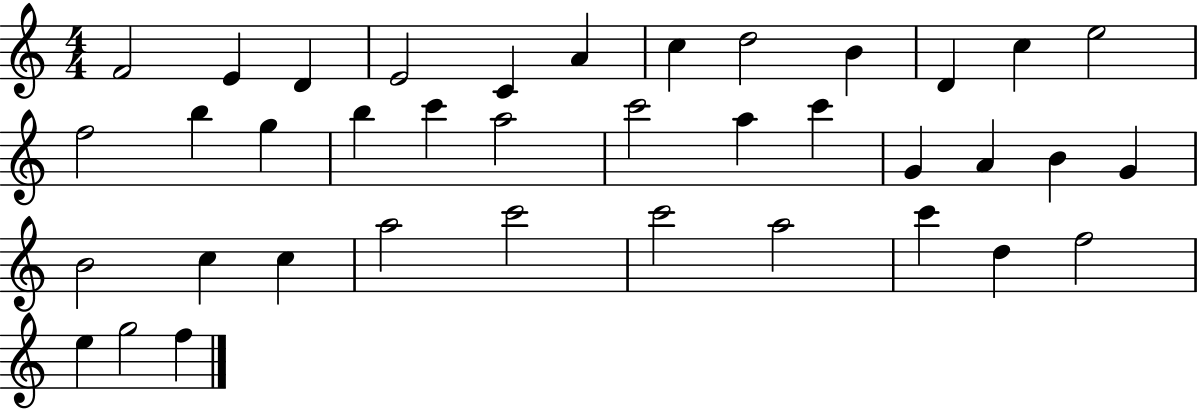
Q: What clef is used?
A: treble